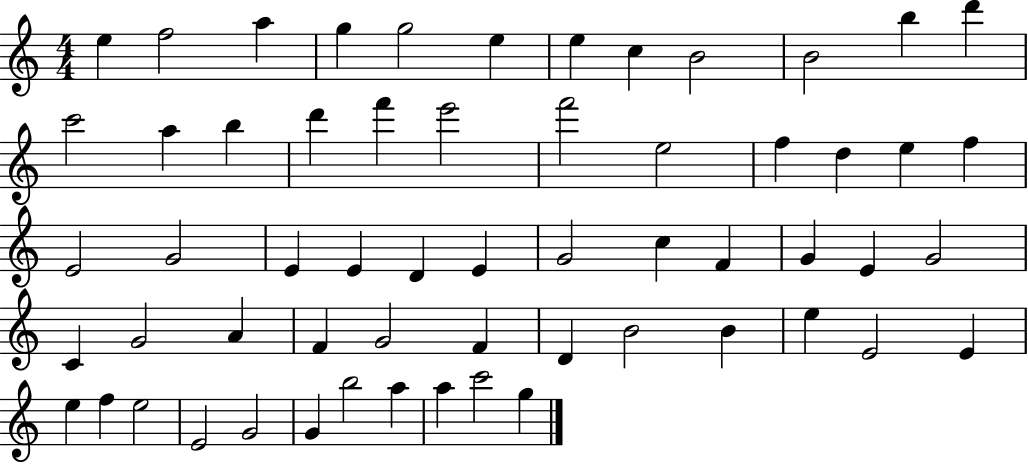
E5/q F5/h A5/q G5/q G5/h E5/q E5/q C5/q B4/h B4/h B5/q D6/q C6/h A5/q B5/q D6/q F6/q E6/h F6/h E5/h F5/q D5/q E5/q F5/q E4/h G4/h E4/q E4/q D4/q E4/q G4/h C5/q F4/q G4/q E4/q G4/h C4/q G4/h A4/q F4/q G4/h F4/q D4/q B4/h B4/q E5/q E4/h E4/q E5/q F5/q E5/h E4/h G4/h G4/q B5/h A5/q A5/q C6/h G5/q